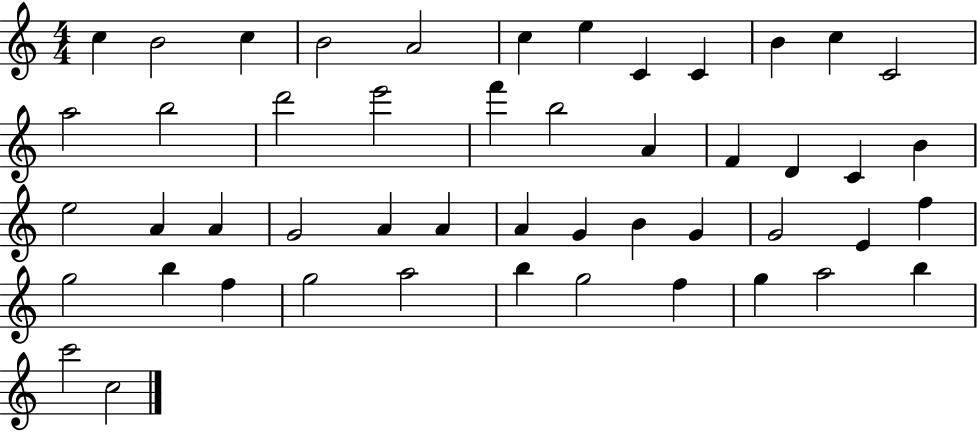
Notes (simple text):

C5/q B4/h C5/q B4/h A4/h C5/q E5/q C4/q C4/q B4/q C5/q C4/h A5/h B5/h D6/h E6/h F6/q B5/h A4/q F4/q D4/q C4/q B4/q E5/h A4/q A4/q G4/h A4/q A4/q A4/q G4/q B4/q G4/q G4/h E4/q F5/q G5/h B5/q F5/q G5/h A5/h B5/q G5/h F5/q G5/q A5/h B5/q C6/h C5/h